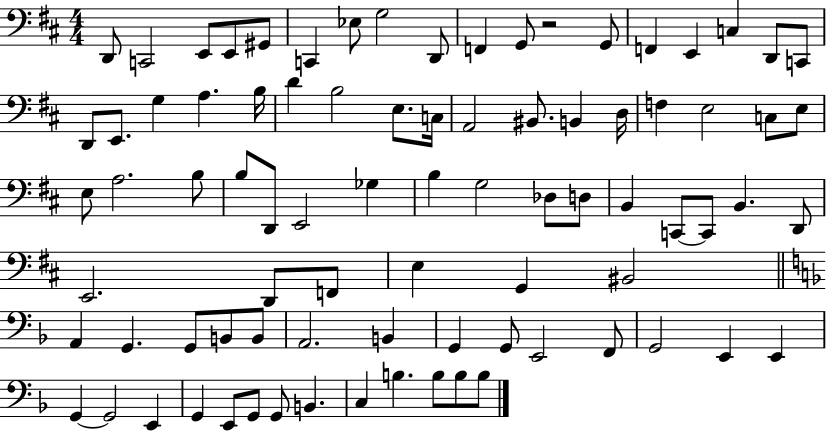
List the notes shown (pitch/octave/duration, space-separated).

D2/e C2/h E2/e E2/e G#2/e C2/q Eb3/e G3/h D2/e F2/q G2/e R/h G2/e F2/q E2/q C3/q D2/e C2/e D2/e E2/e. G3/q A3/q. B3/s D4/q B3/h E3/e. C3/s A2/h B#2/e. B2/q D3/s F3/q E3/h C3/e E3/e E3/e A3/h. B3/e B3/e D2/e E2/h Gb3/q B3/q G3/h Db3/e D3/e B2/q C2/e C2/e B2/q. D2/e E2/h. D2/e F2/e E3/q G2/q B#2/h A2/q G2/q. G2/e B2/e B2/e A2/h. B2/q G2/q G2/e E2/h F2/e G2/h E2/q E2/q G2/q G2/h E2/q G2/q E2/e G2/e G2/e B2/q. C3/q B3/q. B3/e B3/e B3/e